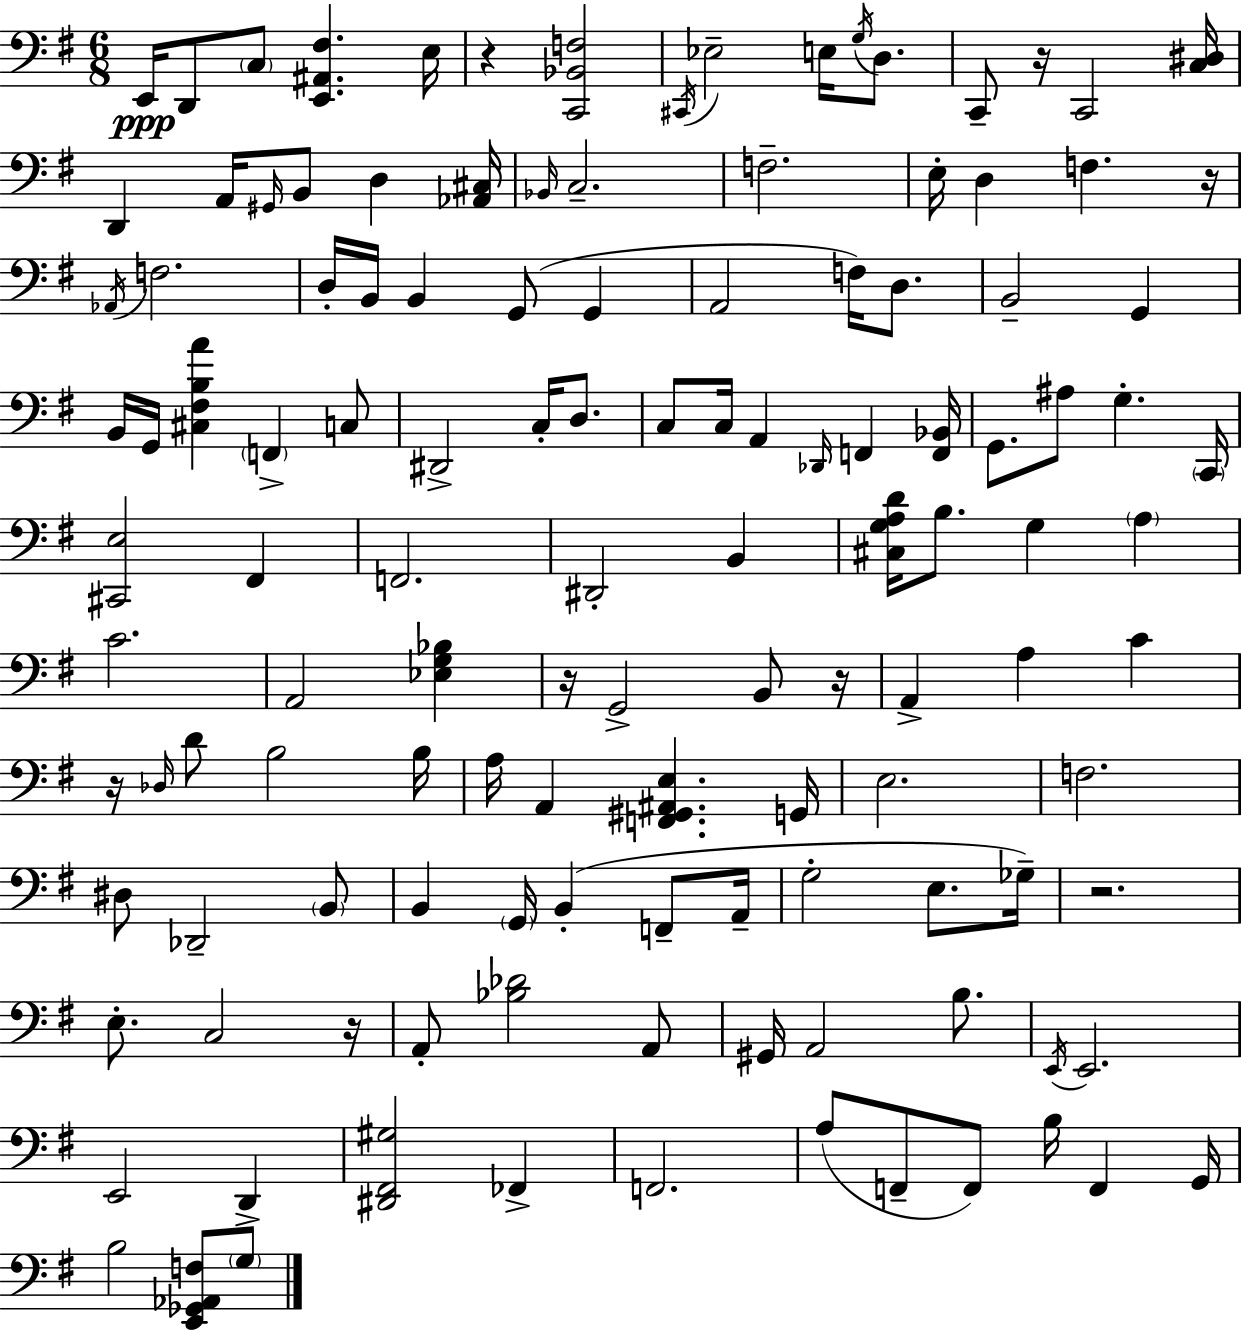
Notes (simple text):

E2/s D2/e C3/e [E2,A#2,F#3]/q. E3/s R/q [C2,Bb2,F3]/h {C#2/s} Eb3/h E3/s {G3/s} D3/e. C2/e R/s C2/h [C3,D#3]/s D2/q A2/s {G#2/s} B2/e D3/q [Ab2,C#3]/s {Bb2/s} C3/h. F3/h. E3/s D3/q F3/q. R/s {Ab2/s} F3/h. D3/s B2/s B2/q G2/e G2/q A2/h F3/s D3/e. B2/h G2/q B2/s G2/s [C#3,F#3,B3,A4]/q F2/q C3/e D#2/h C3/s D3/e. C3/e C3/s A2/q {Db2/s} F2/q [F2,Bb2]/s G2/e. A#3/e G3/q. C2/s [C#2,E3]/h F#2/q F2/h. D#2/h B2/q [C#3,G3,A3,D4]/s B3/e. G3/q A3/q C4/h. A2/h [Eb3,G3,Bb3]/q R/s G2/h B2/e R/s A2/q A3/q C4/q R/s {Db3/s} D4/e B3/h B3/s A3/s A2/q [F2,G#2,A#2,E3]/q. G2/s E3/h. F3/h. D#3/e Db2/h B2/e B2/q G2/s B2/q F2/e A2/s G3/h E3/e. Gb3/s R/h. E3/e. C3/h R/s A2/e [Bb3,Db4]/h A2/e G#2/s A2/h B3/e. {E2/s} E2/h. E2/h D2/q [D#2,F#2,G#3]/h Fb2/q F2/h. A3/e F2/e F2/e B3/s F2/q G2/s B3/h [E2,Gb2,Ab2,F3]/e G3/e